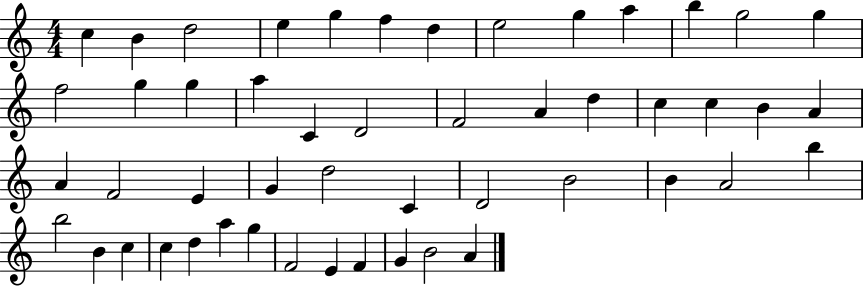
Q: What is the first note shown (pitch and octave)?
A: C5